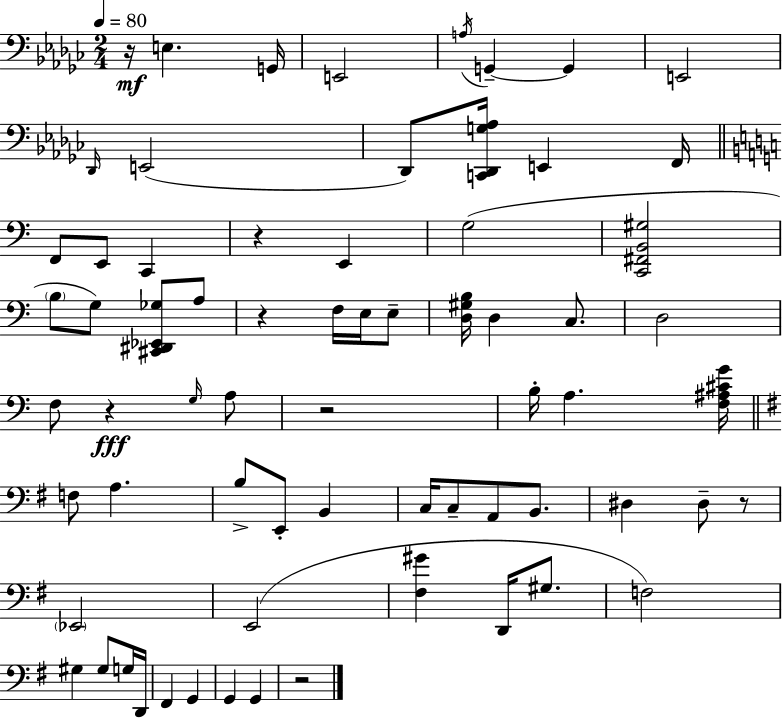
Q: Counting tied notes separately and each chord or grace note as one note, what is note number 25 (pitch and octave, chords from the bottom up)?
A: E3